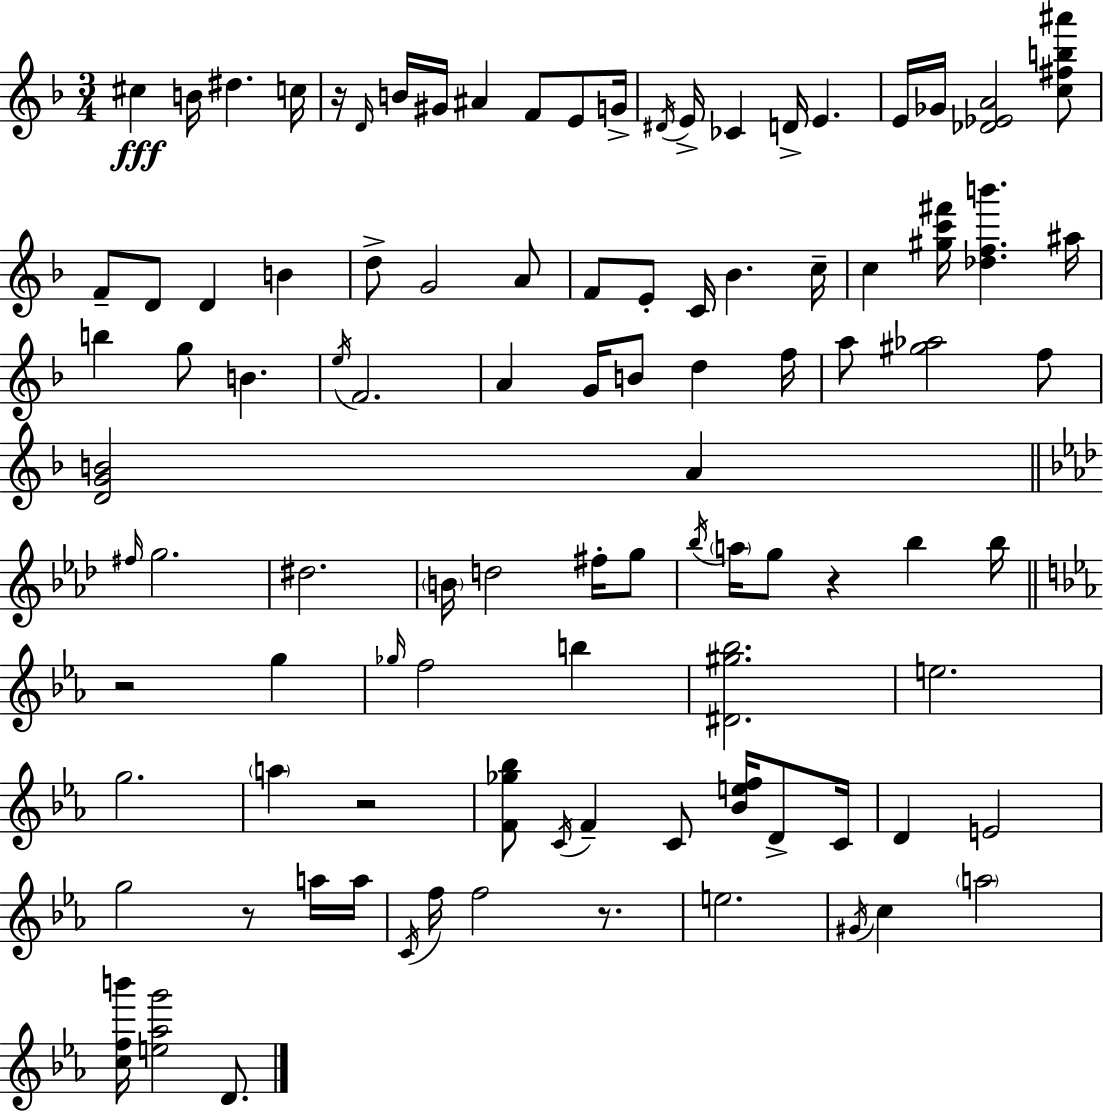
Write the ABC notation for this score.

X:1
T:
M:3/4
L:1/8
K:Dm
!fff!^c2 =B/2 ^d3 =c/2 | z/2 {D/2} =B/2 ^G/2 ^A2 F E !accent!=G/2 | {/^D/2} !accent!E/2 _C2 !accent!=D/2 E3 | E/2 _G/2 [_D_EA]4 [c^f=b^a'] |
!tenuto!F D D2 =B2 | !accent!d G4 A | F .E C/2 B3 !tenuto!c/2 | c2 [^gc'^f']/2 [_d=f=b']3 ^a/2 |
=b2 g =B3 | {/e/2} F6 | A2 G/2 =B d2 f/2 | a [^g_a]4 f |
[DG=B]4 A2 ||
K:Fm
{^f/2} g6 | ^d6 | =B/2 =d4 .^f/2 g | {/b/2} =a/2 g z2 b2 b/2 ||
K:Cm
z4 g2 | {_g/2} f4 =b2 | [^D^gb]6 | =e6 |
g6 | =a2 z4 | [F_gb] {/C/2} !tenuto!F2 C [B=ef]/2 !accent!D C/2 | D2 =E4 |
g4 z =a/2 =a/2 | {/C/2} f/2 f4 z3/2 | =e6 | {/^G/2} c2 =a4 |
[cf=b']/2 [=eag']4 D3/2 |]